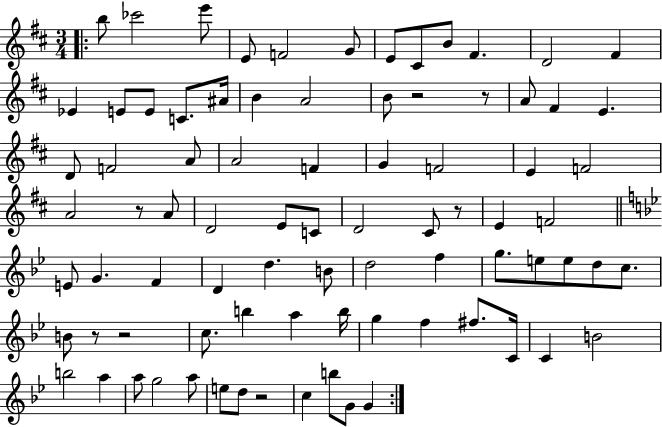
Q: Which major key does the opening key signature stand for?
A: D major